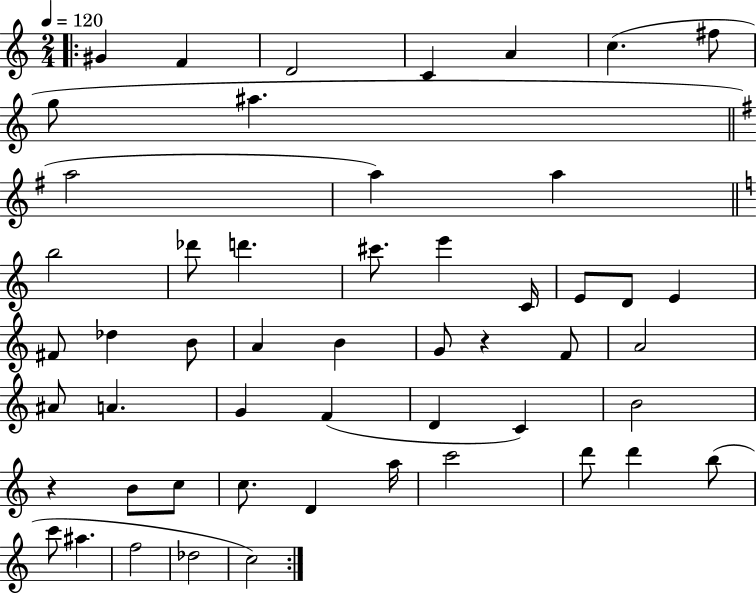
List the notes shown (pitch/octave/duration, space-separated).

G#4/q F4/q D4/h C4/q A4/q C5/q. F#5/e G5/e A#5/q. A5/h A5/q A5/q B5/h Db6/e D6/q. C#6/e. E6/q C4/s E4/e D4/e E4/q F#4/e Db5/q B4/e A4/q B4/q G4/e R/q F4/e A4/h A#4/e A4/q. G4/q F4/q D4/q C4/q B4/h R/q B4/e C5/e C5/e. D4/q A5/s C6/h D6/e D6/q B5/e C6/e A#5/q. F5/h Db5/h C5/h